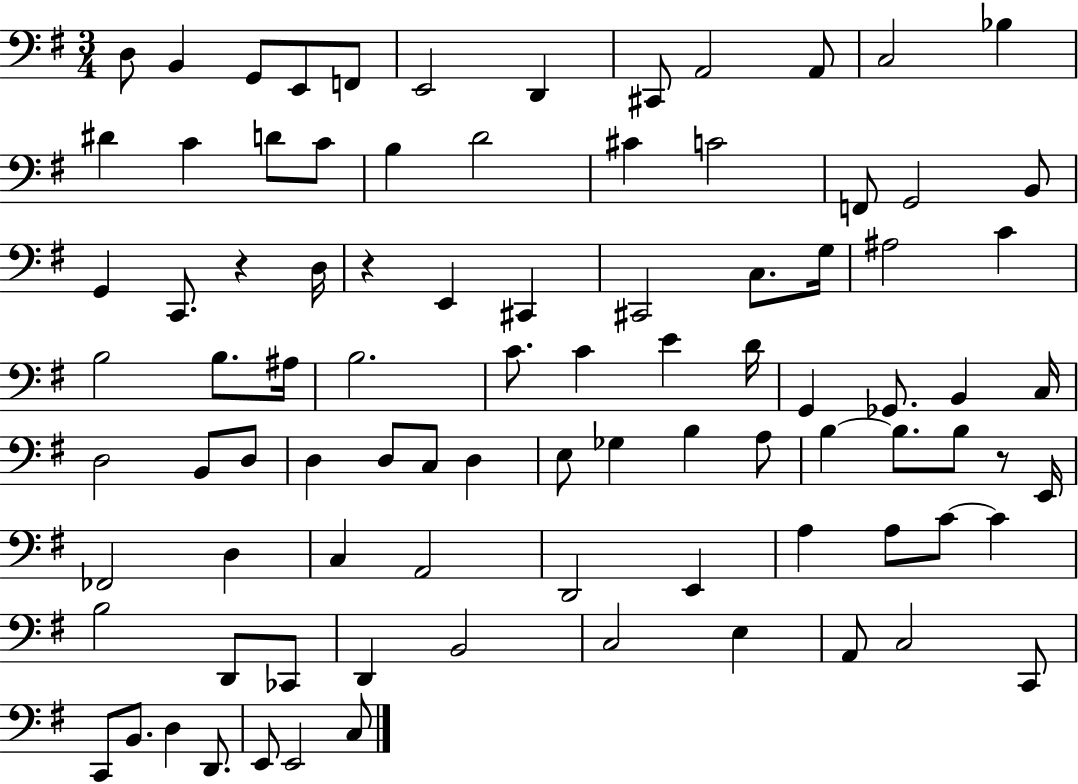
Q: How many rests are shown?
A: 3